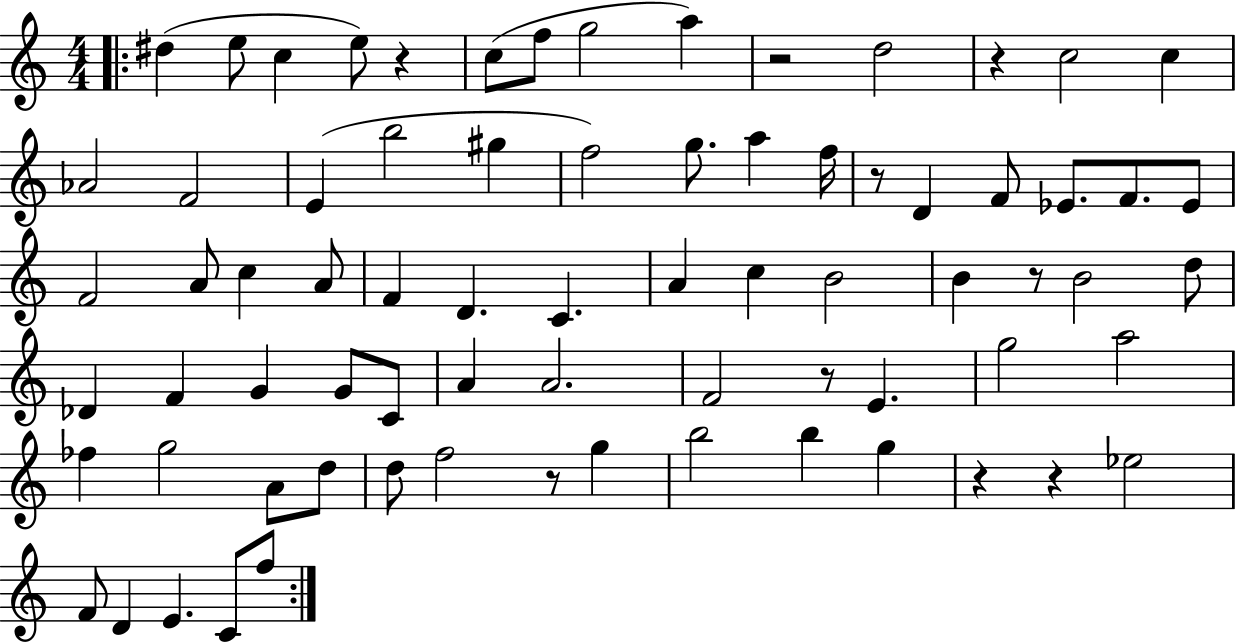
{
  \clef treble
  \numericTimeSignature
  \time 4/4
  \key c \major
  \repeat volta 2 { \bar ".|:" dis''4( e''8 c''4 e''8) r4 | c''8( f''8 g''2 a''4) | r2 d''2 | r4 c''2 c''4 | \break aes'2 f'2 | e'4( b''2 gis''4 | f''2) g''8. a''4 f''16 | r8 d'4 f'8 ees'8. f'8. ees'8 | \break f'2 a'8 c''4 a'8 | f'4 d'4. c'4. | a'4 c''4 b'2 | b'4 r8 b'2 d''8 | \break des'4 f'4 g'4 g'8 c'8 | a'4 a'2. | f'2 r8 e'4. | g''2 a''2 | \break fes''4 g''2 a'8 d''8 | d''8 f''2 r8 g''4 | b''2 b''4 g''4 | r4 r4 ees''2 | \break f'8 d'4 e'4. c'8 f''8 | }
}